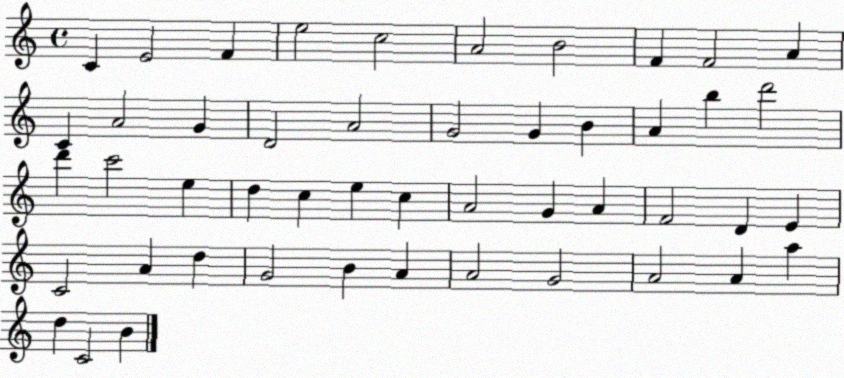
X:1
T:
M:C
L:1/8
K:C
C2 E4 F2 | e4 c4 | A4 B4 | F2 F4 A2 |
C2 A4 G2 | D4 A4 | G4 G2 B2 | A2 b2 d'4 |
d'2 c'4 e2 | d2 c2 e2 c2 | A4 G2 A2 | F4 D2 E2 |
C4 A2 d2 | G4 B2 A2 | A4 G4 | A4 A2 a2 |
d2 C4 B2 |]